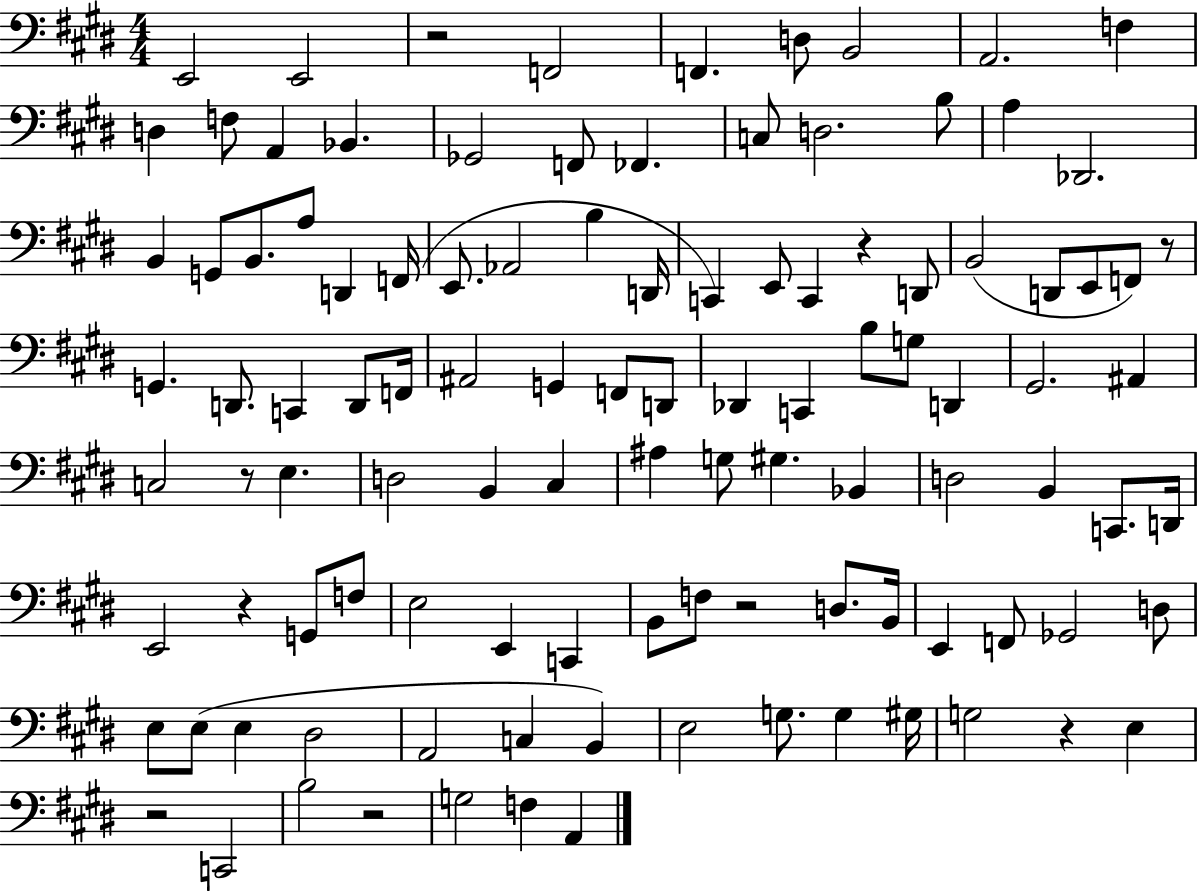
E2/h E2/h R/h F2/h F2/q. D3/e B2/h A2/h. F3/q D3/q F3/e A2/q Bb2/q. Gb2/h F2/e Fb2/q. C3/e D3/h. B3/e A3/q Db2/h. B2/q G2/e B2/e. A3/e D2/q F2/s E2/e. Ab2/h B3/q D2/s C2/q E2/e C2/q R/q D2/e B2/h D2/e E2/e F2/e R/e G2/q. D2/e. C2/q D2/e F2/s A#2/h G2/q F2/e D2/e Db2/q C2/q B3/e G3/e D2/q G#2/h. A#2/q C3/h R/e E3/q. D3/h B2/q C#3/q A#3/q G3/e G#3/q. Bb2/q D3/h B2/q C2/e. D2/s E2/h R/q G2/e F3/e E3/h E2/q C2/q B2/e F3/e R/h D3/e. B2/s E2/q F2/e Gb2/h D3/e E3/e E3/e E3/q D#3/h A2/h C3/q B2/q E3/h G3/e. G3/q G#3/s G3/h R/q E3/q R/h C2/h B3/h R/h G3/h F3/q A2/q